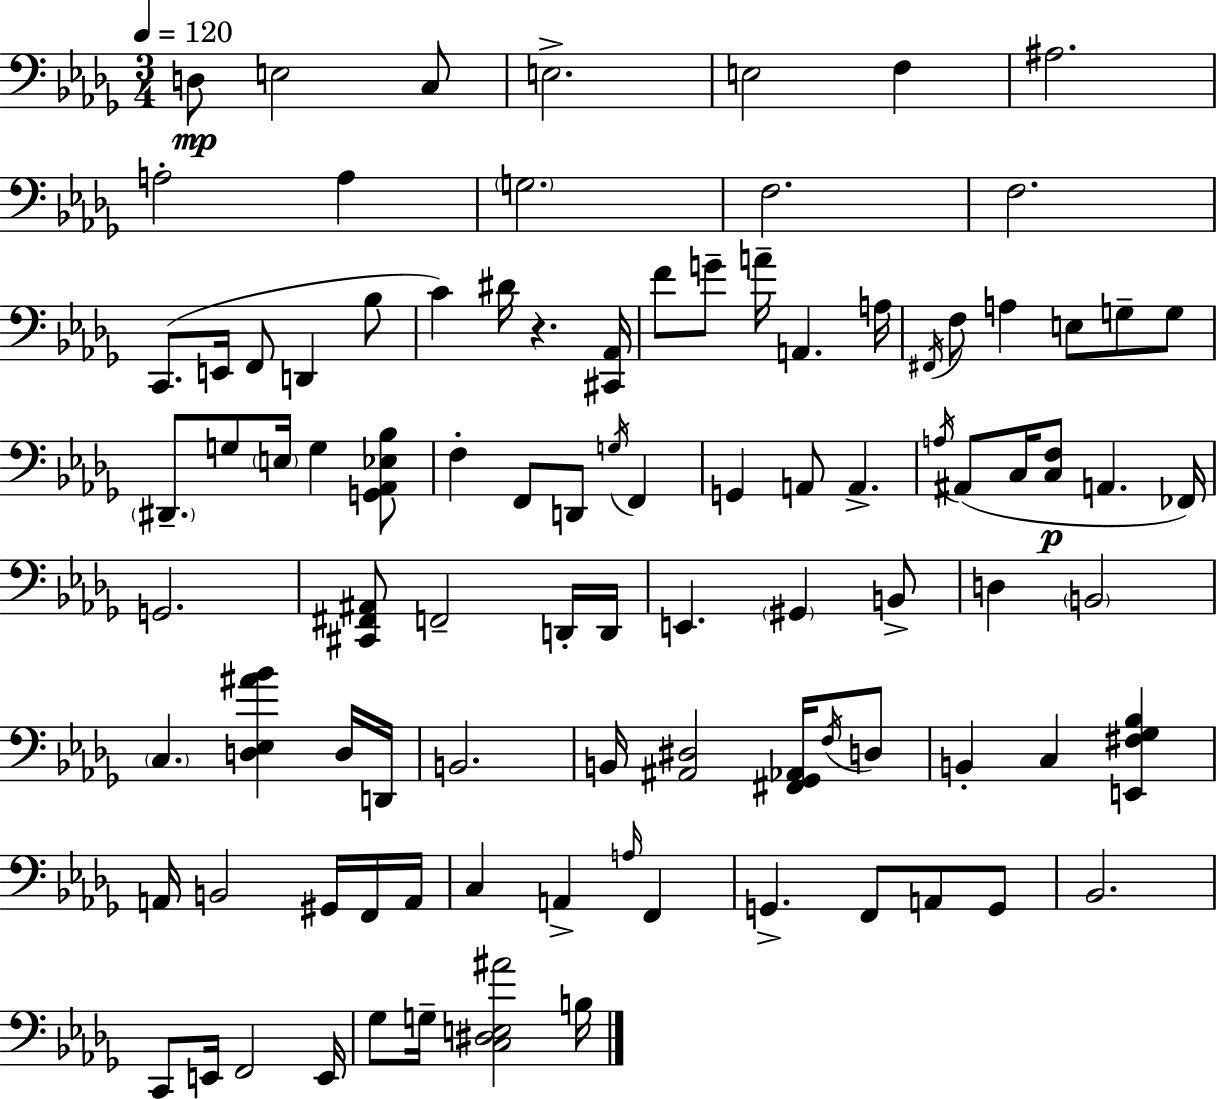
D3/e E3/h C3/e E3/h. E3/h F3/q A#3/h. A3/h A3/q G3/h. F3/h. F3/h. C2/e. E2/s F2/e D2/q Bb3/e C4/q D#4/s R/q. [C#2,Ab2]/s F4/e G4/e A4/s A2/q. A3/s {F#2/s} F3/e A3/q E3/e G3/e G3/e D#2/e. G3/e E3/s G3/q [G2,Ab2,Eb3,Bb3]/e F3/q F2/e D2/e {G3/s} F2/q G2/q A2/e A2/q. {A3/s} A#2/e C3/s [C3,F3]/e A2/q. Fb2/s G2/h. [C#2,F#2,A#2]/e F2/h D2/s D2/s E2/q. G#2/q B2/e D3/q B2/h C3/q. [D3,Eb3,A#4,Bb4]/q D3/s D2/s B2/h. B2/s [A#2,D#3]/h [F#2,Gb2,Ab2]/s {F3/s} D3/e B2/q C3/q [E2,F#3,Gb3,Bb3]/q A2/s B2/h G#2/s F2/s A2/s C3/q A2/q {A3/s} F2/q G2/q. F2/e A2/e G2/e Bb2/h. C2/e E2/s F2/h E2/s Gb3/e G3/s [C3,D#3,E3,A#4]/h B3/s